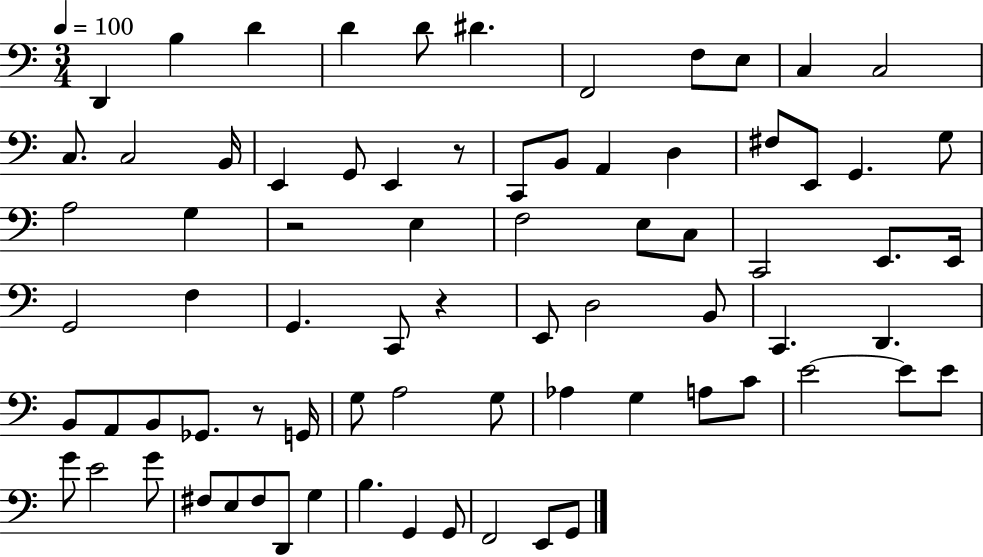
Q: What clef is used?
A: bass